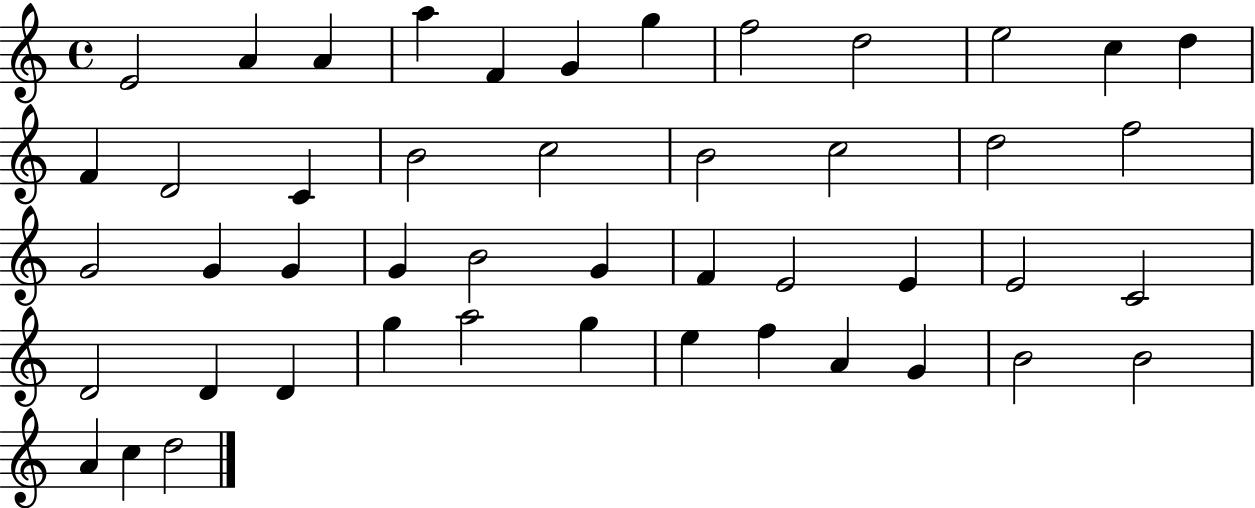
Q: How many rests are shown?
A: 0